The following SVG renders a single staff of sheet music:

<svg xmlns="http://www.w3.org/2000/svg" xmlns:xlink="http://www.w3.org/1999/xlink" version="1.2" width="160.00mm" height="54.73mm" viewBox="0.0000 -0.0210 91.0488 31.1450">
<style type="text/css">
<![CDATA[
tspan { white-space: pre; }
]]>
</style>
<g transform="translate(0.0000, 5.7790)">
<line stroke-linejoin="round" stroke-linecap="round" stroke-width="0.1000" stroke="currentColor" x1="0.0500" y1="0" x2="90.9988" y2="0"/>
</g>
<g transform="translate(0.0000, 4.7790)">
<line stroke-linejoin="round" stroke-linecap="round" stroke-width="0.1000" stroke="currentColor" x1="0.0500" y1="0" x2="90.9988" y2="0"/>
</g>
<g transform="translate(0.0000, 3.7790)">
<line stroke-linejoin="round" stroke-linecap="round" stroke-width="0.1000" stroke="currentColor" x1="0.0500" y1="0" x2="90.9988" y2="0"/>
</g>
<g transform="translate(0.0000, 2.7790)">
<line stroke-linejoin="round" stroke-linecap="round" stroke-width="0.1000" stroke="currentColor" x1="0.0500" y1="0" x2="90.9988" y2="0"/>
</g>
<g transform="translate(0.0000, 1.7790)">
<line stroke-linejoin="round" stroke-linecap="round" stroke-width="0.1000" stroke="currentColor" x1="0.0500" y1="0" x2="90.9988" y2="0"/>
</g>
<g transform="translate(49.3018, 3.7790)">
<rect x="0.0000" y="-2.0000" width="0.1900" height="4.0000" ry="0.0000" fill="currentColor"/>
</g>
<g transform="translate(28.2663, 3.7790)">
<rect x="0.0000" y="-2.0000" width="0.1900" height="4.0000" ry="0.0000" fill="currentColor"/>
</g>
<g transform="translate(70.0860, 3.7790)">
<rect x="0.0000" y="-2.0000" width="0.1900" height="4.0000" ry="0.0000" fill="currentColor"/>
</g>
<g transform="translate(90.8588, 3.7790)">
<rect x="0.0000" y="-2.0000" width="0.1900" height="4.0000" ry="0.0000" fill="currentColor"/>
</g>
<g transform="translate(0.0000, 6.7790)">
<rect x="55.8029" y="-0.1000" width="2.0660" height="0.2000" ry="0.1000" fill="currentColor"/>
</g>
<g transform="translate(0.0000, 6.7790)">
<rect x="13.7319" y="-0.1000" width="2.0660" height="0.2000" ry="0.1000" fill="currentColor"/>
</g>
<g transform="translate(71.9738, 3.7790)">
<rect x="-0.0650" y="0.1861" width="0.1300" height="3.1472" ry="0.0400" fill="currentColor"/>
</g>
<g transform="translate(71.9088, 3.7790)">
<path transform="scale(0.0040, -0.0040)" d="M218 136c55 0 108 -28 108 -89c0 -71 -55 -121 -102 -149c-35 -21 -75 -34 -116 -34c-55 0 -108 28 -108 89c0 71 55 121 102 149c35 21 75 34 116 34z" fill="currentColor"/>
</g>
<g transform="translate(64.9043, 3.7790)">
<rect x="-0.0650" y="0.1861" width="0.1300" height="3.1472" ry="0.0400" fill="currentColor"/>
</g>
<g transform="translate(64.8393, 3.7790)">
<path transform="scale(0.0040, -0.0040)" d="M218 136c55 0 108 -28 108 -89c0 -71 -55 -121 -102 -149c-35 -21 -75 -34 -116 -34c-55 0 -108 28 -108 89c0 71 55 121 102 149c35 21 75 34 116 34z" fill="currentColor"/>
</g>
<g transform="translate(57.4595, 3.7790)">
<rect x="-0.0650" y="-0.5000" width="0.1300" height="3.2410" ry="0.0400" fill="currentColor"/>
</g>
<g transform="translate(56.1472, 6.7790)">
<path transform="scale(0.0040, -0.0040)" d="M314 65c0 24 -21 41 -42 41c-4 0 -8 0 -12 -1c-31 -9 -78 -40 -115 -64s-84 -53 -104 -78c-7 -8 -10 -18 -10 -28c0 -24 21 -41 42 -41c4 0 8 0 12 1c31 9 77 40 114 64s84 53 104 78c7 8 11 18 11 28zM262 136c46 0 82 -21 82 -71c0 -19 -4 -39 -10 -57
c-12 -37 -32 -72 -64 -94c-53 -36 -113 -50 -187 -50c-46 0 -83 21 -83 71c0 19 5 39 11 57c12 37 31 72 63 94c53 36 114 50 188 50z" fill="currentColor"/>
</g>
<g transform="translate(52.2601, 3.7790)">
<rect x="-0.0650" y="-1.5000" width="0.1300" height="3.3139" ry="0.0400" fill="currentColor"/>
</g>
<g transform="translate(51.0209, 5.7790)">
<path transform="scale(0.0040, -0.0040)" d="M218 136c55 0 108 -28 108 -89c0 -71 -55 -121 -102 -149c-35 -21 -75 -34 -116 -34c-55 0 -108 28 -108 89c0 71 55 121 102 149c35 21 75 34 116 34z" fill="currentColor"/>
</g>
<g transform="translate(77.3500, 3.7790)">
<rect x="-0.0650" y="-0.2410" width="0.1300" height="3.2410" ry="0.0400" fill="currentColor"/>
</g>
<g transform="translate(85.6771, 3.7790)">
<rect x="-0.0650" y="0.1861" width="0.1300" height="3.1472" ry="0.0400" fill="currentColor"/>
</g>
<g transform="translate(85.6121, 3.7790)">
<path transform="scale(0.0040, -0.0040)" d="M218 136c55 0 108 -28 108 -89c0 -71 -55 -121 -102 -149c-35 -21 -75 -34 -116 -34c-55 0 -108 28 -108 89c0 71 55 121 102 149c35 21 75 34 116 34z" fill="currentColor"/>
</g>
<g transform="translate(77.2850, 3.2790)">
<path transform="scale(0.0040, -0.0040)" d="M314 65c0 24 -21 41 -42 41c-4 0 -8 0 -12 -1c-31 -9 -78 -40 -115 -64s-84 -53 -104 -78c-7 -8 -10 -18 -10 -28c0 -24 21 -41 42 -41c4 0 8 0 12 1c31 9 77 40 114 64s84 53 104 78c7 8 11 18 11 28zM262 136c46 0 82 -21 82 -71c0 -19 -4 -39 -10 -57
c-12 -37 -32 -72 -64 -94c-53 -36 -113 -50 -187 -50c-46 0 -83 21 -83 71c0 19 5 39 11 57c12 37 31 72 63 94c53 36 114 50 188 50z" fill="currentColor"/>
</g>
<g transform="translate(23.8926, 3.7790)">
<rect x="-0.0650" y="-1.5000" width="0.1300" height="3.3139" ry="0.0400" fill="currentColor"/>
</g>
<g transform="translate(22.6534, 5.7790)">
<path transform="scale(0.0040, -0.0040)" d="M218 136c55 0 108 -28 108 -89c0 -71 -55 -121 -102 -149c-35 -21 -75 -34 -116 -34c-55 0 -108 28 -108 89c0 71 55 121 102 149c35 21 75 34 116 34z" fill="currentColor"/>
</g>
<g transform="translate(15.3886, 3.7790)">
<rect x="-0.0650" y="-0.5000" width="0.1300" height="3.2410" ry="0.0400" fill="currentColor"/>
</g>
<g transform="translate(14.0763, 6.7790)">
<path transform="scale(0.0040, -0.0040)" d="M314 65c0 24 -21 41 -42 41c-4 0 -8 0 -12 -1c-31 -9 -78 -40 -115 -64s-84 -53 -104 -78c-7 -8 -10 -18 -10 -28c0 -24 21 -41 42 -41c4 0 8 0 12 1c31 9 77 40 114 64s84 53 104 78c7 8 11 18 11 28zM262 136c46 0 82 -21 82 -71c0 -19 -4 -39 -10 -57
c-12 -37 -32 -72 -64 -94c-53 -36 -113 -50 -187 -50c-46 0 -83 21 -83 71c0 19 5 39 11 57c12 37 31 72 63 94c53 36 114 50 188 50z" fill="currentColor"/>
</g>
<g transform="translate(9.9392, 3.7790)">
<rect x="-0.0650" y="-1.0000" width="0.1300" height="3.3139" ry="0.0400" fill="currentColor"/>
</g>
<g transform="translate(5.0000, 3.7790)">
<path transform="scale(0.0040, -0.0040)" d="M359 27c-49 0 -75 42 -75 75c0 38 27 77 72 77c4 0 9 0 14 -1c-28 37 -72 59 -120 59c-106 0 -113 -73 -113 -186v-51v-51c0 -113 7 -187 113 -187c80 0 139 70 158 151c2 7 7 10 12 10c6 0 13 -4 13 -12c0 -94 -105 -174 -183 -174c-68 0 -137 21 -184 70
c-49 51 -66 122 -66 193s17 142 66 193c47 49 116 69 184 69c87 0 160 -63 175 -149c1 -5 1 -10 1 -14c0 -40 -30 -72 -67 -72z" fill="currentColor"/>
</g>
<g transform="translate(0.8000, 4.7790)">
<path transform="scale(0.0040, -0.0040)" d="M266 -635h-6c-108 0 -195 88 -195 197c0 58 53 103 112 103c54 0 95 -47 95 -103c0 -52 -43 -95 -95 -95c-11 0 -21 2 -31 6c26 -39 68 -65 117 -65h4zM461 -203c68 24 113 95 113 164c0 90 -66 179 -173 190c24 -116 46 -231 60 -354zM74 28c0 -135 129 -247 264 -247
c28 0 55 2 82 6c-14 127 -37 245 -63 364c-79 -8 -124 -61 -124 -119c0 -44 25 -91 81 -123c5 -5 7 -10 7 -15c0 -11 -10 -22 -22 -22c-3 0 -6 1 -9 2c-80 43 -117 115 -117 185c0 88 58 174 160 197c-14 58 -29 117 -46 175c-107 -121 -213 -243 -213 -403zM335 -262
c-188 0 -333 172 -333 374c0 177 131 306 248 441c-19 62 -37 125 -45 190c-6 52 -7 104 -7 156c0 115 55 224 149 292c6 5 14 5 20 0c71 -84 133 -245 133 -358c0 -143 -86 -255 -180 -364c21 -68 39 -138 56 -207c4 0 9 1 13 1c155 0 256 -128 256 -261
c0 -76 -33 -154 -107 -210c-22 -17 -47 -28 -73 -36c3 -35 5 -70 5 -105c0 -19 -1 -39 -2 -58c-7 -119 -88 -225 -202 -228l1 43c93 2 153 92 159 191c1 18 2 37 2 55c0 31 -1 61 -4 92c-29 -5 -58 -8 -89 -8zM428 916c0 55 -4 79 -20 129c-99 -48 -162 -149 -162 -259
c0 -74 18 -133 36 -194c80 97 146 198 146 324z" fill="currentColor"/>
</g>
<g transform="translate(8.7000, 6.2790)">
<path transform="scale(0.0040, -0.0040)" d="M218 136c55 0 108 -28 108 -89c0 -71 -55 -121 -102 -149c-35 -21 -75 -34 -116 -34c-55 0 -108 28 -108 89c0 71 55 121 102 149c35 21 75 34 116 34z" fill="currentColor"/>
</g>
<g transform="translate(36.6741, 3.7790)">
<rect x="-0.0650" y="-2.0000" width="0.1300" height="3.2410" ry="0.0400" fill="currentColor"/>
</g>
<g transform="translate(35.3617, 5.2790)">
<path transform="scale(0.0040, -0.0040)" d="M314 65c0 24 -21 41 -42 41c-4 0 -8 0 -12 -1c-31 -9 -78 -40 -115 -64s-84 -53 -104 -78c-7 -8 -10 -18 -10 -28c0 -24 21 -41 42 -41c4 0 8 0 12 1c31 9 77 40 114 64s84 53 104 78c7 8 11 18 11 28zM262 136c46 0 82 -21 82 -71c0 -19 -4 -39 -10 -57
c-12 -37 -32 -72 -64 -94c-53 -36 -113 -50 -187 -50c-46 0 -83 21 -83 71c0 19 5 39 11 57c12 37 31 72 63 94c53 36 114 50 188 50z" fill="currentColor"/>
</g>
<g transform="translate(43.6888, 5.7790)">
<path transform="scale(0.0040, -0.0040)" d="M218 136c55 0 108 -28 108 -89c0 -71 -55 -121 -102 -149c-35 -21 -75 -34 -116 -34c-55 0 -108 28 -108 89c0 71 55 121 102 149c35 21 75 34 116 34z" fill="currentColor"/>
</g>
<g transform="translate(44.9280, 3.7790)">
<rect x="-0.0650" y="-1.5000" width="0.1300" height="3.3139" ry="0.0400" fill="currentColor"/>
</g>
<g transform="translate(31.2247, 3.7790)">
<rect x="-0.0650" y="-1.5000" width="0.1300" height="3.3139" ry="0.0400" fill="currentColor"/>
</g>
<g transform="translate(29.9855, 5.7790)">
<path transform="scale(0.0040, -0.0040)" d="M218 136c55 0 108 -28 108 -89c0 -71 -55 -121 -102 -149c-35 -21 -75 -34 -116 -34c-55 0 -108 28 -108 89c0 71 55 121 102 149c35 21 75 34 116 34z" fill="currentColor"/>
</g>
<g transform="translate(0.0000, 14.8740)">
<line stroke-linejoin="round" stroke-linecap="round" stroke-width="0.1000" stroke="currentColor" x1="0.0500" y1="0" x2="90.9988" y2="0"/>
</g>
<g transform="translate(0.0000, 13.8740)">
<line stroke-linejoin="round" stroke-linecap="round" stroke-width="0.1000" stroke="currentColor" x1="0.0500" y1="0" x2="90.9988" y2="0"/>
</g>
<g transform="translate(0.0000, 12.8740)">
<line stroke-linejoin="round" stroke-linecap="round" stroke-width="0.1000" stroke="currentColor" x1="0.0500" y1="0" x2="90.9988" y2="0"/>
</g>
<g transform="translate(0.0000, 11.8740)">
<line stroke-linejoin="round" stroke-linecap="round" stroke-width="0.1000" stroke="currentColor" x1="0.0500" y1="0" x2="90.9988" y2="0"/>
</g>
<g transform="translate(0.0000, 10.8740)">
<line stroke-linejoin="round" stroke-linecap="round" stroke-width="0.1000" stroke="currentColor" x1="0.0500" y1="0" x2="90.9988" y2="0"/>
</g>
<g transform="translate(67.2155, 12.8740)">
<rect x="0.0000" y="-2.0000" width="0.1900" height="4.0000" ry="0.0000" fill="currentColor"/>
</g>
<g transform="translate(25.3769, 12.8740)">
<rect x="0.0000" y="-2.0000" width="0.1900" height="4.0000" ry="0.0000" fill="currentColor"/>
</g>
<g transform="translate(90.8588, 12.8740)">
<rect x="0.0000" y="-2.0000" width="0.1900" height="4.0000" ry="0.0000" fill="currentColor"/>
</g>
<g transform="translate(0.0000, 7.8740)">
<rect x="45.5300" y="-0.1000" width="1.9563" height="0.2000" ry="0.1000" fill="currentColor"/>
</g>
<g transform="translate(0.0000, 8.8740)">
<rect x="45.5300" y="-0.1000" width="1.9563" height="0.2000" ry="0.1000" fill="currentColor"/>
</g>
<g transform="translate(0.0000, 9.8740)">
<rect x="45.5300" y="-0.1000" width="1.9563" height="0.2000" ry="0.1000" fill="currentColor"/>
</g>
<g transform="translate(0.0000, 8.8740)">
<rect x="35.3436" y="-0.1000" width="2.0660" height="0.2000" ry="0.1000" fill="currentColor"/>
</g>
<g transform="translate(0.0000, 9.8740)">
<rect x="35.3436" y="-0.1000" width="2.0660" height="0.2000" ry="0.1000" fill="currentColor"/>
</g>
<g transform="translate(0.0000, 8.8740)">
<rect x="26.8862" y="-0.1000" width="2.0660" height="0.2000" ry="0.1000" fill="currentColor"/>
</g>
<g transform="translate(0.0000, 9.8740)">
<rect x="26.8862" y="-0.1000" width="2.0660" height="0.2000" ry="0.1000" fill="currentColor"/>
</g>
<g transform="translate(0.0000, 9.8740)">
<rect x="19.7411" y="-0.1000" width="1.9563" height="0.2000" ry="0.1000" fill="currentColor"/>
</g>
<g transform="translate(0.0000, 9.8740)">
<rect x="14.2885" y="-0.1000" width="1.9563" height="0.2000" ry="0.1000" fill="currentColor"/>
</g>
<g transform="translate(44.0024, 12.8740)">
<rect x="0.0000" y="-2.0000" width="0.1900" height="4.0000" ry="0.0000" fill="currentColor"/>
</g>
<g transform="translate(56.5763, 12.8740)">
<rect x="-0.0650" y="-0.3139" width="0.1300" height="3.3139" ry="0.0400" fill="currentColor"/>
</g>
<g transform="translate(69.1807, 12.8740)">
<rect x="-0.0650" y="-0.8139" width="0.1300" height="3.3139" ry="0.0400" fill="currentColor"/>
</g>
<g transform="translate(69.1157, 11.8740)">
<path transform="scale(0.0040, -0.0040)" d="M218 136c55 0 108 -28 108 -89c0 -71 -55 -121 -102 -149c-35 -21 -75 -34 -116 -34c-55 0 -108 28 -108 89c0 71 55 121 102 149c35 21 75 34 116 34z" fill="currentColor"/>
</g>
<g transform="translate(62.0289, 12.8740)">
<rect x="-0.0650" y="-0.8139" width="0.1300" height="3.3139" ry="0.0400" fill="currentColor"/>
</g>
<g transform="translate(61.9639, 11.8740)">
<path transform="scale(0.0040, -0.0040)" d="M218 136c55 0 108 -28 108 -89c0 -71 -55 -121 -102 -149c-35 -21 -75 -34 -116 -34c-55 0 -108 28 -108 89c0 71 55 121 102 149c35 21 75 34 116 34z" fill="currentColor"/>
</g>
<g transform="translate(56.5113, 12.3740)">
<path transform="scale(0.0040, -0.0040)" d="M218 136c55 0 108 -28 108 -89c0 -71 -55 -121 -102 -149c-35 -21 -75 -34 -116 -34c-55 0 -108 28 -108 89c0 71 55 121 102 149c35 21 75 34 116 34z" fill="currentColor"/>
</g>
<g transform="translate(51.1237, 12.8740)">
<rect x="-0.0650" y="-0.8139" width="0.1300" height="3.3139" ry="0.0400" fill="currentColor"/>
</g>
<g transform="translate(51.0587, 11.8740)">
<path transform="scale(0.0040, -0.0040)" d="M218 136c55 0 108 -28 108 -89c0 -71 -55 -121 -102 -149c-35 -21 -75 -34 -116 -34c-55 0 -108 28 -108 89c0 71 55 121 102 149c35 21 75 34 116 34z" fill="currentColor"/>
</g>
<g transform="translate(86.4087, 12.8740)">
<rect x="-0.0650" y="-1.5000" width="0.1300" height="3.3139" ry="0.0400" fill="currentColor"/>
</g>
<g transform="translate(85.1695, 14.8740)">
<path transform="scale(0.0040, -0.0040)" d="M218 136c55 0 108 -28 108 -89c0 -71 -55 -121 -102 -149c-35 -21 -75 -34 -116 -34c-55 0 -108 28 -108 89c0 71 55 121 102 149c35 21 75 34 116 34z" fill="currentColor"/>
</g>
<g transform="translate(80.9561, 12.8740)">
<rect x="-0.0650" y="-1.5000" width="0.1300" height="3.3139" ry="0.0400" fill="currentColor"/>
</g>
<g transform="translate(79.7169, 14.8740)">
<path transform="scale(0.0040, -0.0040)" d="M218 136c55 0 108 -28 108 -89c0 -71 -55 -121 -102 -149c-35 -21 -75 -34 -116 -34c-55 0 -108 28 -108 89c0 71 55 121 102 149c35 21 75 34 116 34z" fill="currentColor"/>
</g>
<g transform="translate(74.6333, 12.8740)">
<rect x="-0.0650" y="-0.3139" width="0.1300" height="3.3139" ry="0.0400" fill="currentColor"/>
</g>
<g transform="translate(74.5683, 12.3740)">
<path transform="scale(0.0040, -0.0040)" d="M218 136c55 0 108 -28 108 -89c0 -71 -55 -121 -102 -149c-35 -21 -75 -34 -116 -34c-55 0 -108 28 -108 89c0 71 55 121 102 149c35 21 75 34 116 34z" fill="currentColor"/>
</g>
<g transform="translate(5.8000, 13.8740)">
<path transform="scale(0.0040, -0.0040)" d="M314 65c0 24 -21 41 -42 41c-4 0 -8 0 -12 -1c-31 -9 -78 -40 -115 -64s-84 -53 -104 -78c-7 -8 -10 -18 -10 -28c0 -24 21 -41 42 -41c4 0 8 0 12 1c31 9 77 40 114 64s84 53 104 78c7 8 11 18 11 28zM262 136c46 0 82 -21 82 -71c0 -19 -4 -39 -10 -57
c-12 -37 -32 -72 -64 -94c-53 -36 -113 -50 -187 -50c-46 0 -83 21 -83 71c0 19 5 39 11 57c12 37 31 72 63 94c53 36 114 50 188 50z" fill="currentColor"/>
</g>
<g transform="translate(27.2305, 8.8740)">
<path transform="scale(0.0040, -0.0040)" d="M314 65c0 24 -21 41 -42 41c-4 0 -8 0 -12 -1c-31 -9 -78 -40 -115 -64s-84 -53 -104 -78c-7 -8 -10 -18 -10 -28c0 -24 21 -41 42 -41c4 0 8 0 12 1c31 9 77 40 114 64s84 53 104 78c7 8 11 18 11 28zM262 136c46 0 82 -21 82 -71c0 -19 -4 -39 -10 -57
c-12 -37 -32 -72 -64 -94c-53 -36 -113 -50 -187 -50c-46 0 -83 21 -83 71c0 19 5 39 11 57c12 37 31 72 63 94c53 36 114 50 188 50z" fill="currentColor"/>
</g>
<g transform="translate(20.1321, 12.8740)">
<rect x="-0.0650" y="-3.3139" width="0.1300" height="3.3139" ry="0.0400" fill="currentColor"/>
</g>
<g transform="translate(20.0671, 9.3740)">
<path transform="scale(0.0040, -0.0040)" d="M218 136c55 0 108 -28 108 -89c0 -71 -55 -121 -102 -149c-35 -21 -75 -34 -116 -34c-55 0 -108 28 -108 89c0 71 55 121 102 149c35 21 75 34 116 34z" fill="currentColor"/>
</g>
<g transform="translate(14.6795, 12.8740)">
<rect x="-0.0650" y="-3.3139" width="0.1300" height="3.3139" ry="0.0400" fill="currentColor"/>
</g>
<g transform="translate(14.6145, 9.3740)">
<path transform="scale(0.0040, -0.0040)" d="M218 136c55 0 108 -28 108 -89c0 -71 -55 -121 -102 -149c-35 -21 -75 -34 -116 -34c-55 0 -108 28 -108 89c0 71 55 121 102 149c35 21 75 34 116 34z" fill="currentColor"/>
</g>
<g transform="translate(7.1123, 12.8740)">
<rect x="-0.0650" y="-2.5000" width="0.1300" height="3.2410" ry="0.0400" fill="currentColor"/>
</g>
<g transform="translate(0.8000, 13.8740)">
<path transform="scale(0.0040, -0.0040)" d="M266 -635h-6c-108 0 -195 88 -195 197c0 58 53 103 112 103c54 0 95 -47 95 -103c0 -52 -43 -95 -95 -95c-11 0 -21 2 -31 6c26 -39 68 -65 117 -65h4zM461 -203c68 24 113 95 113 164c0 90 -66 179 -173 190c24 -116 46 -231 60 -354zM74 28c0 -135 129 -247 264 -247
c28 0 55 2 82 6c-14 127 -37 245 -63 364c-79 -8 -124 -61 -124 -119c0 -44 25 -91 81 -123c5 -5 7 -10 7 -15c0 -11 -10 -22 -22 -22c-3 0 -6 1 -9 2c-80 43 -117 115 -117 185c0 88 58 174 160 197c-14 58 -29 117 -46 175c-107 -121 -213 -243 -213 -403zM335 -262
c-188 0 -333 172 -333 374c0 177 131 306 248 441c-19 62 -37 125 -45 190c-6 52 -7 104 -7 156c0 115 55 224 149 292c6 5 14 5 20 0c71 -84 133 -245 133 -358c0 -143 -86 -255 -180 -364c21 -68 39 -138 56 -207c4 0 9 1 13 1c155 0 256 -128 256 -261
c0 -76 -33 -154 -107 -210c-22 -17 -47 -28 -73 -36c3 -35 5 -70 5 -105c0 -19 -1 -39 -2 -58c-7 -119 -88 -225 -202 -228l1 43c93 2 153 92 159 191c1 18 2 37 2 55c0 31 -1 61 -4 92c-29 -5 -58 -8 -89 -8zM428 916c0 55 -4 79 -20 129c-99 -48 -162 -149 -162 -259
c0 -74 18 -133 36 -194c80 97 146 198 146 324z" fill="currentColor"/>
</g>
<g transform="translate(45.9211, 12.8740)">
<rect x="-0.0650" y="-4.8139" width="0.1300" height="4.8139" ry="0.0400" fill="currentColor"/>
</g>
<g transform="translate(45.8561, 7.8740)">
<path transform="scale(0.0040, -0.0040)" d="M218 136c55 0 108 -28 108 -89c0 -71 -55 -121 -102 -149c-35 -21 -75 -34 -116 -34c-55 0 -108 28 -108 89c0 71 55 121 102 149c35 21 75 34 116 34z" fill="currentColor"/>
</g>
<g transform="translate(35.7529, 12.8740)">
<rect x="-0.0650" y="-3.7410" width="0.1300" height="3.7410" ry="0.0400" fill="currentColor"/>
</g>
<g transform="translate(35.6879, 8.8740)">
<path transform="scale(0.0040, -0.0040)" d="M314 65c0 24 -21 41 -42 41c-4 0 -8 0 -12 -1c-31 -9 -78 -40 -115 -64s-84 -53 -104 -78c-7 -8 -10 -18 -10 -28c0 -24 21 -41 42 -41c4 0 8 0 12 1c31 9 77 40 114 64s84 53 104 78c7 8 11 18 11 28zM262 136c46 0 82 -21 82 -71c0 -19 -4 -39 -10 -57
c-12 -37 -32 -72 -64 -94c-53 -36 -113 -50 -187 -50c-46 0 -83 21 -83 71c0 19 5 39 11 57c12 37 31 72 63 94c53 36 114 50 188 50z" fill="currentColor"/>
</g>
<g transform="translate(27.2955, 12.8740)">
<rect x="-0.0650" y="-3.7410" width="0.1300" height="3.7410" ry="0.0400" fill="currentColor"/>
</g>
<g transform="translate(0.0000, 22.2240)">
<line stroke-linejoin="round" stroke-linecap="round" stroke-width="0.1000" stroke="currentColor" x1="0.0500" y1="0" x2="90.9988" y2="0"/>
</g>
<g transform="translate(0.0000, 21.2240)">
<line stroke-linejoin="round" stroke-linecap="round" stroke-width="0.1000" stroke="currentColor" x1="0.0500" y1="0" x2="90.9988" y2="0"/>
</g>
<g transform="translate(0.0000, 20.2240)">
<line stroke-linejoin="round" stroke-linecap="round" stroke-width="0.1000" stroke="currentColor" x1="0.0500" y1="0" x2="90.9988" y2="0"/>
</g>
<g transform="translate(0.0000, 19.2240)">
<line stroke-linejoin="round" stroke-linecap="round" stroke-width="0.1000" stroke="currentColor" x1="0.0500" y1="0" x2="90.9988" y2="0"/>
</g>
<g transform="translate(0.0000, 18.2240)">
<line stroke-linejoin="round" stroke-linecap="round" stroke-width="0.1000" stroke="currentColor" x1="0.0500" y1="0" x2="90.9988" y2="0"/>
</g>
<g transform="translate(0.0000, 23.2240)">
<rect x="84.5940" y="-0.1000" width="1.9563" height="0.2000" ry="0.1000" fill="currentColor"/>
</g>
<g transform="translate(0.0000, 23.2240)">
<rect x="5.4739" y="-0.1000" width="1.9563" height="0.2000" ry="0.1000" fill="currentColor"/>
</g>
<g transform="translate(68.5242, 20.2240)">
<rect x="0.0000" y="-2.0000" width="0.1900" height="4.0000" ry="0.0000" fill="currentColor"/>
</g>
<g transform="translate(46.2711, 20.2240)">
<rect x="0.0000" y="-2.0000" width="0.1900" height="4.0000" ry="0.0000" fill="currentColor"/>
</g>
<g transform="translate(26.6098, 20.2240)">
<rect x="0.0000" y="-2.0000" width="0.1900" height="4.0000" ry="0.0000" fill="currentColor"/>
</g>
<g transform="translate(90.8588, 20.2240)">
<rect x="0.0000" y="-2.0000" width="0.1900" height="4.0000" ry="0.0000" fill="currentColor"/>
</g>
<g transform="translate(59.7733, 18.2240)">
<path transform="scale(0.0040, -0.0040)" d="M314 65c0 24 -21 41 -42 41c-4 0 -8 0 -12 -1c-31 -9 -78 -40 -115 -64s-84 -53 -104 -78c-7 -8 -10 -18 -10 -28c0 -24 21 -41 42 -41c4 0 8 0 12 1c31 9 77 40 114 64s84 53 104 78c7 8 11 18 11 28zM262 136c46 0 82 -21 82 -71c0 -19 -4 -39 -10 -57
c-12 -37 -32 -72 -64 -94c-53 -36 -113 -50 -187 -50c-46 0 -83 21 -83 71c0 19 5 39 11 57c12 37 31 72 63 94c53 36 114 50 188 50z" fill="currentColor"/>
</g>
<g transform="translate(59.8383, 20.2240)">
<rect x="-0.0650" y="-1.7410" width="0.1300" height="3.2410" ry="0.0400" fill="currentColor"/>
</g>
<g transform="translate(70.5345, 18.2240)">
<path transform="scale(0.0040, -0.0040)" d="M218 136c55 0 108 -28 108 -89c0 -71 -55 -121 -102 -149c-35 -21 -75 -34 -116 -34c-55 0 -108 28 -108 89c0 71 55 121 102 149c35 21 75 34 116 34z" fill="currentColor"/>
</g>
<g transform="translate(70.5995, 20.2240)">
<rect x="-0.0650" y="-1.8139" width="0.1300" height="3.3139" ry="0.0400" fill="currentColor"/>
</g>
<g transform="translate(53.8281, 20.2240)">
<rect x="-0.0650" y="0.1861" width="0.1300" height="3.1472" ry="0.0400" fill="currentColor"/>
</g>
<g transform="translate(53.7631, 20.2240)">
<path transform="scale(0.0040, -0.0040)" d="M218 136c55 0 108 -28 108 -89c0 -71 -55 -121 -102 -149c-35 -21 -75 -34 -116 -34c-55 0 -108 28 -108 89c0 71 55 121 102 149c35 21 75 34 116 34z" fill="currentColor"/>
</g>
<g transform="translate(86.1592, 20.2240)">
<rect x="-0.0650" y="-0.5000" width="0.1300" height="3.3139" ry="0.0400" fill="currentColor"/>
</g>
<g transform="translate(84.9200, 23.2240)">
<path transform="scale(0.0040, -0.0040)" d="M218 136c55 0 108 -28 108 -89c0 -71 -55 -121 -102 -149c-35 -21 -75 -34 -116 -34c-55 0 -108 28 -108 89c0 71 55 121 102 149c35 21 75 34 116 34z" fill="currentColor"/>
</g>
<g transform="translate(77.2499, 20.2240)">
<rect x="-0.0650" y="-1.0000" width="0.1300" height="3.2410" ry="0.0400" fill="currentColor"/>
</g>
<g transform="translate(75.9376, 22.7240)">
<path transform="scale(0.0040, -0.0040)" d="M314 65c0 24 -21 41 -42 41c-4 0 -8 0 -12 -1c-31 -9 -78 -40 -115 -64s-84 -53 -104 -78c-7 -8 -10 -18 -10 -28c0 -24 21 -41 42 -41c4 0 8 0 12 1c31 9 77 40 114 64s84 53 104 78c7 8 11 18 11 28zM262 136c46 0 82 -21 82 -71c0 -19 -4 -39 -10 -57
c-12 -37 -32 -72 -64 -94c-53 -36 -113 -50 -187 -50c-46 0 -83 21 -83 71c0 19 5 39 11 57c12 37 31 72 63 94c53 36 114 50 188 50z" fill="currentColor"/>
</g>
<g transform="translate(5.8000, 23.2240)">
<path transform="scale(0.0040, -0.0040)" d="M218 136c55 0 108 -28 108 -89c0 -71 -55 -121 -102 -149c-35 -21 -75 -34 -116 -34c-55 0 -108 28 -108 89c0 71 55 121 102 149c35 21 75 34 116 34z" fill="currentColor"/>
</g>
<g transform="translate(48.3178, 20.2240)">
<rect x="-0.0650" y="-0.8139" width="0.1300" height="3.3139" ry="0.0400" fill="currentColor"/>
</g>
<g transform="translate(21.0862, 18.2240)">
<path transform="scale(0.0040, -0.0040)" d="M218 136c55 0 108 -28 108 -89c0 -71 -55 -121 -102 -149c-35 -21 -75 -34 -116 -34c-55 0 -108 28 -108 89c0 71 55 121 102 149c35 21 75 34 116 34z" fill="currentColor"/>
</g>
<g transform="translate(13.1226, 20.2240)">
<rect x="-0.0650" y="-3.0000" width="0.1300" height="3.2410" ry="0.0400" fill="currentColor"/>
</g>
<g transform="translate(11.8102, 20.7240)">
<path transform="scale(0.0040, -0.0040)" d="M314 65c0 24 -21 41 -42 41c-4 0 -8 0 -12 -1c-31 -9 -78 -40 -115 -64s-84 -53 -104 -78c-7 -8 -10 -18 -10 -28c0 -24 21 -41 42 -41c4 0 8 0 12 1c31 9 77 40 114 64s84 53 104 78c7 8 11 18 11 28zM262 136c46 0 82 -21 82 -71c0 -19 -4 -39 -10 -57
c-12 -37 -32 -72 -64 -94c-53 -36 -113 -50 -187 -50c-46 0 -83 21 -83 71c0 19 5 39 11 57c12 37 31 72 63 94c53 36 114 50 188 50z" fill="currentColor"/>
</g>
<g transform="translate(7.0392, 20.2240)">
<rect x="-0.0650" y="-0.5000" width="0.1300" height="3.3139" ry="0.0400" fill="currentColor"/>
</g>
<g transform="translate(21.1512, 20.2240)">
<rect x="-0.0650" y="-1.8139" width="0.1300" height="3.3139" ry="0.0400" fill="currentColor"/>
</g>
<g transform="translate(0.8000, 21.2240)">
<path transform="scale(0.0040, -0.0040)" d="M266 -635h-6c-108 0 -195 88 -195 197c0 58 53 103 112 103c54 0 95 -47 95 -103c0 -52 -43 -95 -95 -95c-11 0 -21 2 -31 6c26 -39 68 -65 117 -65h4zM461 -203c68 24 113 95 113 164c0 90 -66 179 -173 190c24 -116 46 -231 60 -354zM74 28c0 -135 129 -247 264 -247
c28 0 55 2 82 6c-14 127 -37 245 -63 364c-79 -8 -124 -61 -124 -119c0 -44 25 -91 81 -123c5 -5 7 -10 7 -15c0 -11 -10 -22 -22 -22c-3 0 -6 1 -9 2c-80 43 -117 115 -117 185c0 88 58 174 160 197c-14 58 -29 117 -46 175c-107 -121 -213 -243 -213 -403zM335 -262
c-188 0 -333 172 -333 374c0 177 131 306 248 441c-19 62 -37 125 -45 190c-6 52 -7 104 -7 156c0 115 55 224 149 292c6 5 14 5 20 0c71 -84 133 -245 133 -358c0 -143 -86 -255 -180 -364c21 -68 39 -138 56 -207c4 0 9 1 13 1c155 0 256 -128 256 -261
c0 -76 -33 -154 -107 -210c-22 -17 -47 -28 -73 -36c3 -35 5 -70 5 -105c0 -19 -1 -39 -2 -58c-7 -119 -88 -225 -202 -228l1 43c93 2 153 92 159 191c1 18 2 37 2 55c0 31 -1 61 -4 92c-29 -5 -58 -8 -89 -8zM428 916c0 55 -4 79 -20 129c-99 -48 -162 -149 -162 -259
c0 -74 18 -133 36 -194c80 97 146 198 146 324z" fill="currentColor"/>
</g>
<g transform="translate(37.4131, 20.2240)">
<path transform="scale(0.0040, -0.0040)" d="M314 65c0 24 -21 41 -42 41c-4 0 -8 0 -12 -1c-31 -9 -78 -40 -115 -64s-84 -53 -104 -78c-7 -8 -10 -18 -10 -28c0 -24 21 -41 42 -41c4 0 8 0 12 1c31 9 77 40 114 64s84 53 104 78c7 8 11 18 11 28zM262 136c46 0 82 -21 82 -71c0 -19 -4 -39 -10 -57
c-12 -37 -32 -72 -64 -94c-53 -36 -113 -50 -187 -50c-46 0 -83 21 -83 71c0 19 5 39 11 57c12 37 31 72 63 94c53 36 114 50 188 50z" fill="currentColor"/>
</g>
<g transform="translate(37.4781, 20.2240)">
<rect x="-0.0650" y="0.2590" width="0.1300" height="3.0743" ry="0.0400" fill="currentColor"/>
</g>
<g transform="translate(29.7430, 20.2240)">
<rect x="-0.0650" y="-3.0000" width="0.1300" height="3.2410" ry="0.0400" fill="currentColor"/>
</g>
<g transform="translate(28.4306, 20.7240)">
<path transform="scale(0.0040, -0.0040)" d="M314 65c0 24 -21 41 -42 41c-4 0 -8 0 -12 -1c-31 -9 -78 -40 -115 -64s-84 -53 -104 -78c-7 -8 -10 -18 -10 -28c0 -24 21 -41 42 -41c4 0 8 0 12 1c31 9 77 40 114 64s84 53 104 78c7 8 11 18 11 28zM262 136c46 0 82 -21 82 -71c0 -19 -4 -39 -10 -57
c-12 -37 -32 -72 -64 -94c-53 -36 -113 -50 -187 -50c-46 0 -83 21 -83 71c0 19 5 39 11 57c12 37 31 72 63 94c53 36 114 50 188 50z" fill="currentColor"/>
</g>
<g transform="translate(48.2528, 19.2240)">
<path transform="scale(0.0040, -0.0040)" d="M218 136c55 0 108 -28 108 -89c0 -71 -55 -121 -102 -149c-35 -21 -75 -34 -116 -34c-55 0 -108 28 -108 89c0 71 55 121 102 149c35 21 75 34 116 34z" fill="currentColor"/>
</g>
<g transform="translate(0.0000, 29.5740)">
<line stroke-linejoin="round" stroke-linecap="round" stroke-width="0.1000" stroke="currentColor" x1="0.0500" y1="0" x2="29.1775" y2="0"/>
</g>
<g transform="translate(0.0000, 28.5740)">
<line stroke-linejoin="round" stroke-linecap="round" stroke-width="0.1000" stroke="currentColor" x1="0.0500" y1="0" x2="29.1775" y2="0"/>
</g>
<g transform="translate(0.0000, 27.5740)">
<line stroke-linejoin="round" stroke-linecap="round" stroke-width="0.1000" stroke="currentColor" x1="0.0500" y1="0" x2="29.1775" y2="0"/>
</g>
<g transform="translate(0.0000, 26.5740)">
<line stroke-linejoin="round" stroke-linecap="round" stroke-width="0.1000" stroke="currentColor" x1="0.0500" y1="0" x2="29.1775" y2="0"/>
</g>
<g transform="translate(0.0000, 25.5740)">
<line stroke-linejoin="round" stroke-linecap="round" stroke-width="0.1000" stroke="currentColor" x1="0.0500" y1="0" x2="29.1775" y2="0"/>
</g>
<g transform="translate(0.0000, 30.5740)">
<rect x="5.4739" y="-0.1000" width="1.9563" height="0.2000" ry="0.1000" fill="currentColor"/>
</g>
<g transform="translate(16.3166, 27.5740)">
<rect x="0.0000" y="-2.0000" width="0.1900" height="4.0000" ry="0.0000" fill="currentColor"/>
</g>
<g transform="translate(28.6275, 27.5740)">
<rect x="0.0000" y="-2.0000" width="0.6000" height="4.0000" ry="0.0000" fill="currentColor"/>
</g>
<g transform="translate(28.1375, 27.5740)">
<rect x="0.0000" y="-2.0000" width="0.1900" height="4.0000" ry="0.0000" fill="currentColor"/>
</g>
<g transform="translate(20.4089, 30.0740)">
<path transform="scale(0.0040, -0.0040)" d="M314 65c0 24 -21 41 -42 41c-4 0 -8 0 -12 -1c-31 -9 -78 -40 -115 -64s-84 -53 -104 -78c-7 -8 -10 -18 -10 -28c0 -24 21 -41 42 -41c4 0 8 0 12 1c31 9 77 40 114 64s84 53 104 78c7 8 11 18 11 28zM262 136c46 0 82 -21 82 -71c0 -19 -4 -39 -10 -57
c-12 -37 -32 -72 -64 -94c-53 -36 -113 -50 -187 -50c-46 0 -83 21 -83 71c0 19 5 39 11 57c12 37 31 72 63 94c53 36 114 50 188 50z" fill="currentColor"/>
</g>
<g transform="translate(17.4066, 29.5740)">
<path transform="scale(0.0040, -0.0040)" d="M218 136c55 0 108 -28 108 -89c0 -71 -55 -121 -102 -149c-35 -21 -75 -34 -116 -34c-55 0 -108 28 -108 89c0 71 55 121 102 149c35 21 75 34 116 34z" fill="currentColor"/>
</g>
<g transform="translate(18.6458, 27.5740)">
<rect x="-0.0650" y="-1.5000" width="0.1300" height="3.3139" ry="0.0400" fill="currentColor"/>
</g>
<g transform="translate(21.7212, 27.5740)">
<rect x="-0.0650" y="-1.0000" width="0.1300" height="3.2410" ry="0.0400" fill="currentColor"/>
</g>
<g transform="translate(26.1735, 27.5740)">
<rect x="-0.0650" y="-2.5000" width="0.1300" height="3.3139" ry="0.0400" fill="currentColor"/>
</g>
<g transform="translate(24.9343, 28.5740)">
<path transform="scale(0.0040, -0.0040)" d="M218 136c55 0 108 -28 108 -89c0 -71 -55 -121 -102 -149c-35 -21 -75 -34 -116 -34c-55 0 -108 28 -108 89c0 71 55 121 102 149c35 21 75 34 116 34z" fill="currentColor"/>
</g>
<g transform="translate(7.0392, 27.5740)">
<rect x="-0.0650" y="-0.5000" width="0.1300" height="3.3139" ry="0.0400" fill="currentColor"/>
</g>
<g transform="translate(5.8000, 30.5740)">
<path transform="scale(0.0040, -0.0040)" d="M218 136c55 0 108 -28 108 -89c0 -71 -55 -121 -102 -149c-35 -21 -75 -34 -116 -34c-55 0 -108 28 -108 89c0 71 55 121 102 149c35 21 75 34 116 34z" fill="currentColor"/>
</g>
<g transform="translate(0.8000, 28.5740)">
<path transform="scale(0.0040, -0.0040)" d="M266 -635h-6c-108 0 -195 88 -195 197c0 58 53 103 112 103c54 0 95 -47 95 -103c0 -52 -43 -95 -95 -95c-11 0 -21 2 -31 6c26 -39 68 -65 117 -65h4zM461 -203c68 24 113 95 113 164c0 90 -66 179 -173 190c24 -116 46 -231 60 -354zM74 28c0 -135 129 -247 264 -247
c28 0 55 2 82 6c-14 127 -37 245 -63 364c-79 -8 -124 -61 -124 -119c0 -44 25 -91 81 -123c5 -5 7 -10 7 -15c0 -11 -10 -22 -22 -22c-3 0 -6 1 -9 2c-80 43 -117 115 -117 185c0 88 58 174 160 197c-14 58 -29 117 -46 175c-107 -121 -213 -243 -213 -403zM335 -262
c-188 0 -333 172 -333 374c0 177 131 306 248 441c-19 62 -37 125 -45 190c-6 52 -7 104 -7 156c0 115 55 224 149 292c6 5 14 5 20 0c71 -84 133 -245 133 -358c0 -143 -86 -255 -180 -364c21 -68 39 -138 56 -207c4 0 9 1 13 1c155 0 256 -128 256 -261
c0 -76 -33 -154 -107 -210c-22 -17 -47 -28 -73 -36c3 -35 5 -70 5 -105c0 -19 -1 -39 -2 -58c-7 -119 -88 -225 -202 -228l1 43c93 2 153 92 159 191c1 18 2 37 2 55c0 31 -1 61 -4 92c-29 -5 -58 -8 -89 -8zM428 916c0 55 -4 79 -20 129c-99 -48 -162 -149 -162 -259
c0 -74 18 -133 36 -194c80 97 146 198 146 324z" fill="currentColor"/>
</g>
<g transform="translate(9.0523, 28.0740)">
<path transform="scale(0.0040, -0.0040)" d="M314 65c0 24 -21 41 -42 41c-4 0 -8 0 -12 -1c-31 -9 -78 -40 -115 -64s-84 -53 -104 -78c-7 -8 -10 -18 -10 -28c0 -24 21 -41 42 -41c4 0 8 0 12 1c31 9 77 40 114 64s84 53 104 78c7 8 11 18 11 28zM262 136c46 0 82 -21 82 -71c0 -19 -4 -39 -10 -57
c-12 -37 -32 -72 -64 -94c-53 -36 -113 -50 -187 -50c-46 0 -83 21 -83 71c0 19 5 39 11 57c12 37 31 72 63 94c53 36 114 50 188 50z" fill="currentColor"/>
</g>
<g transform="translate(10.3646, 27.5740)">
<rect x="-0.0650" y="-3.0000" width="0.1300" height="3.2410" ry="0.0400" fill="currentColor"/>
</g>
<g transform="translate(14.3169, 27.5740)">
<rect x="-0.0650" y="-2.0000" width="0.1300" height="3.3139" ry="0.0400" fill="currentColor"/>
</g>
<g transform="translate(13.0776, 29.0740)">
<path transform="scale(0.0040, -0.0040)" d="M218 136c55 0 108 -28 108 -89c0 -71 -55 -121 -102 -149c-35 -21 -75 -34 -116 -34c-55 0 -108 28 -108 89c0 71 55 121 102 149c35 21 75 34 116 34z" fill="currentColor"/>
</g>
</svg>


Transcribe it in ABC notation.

X:1
T:
M:C
L:1/8
K:C
D2 C4 E2 | E2 F4 E2 | E2 C4 B2 | B2 c4 B2 |
G4 b2 b2 | c'4 c'4 | e'2 d2 c2 d2 | d2 c2 E2 E2 |
C2 A4 f2 | A4 B4 | d2 B2 f4 | f2 D4 C2 |
C2 A4 F2 | E2 D4 G2 |]